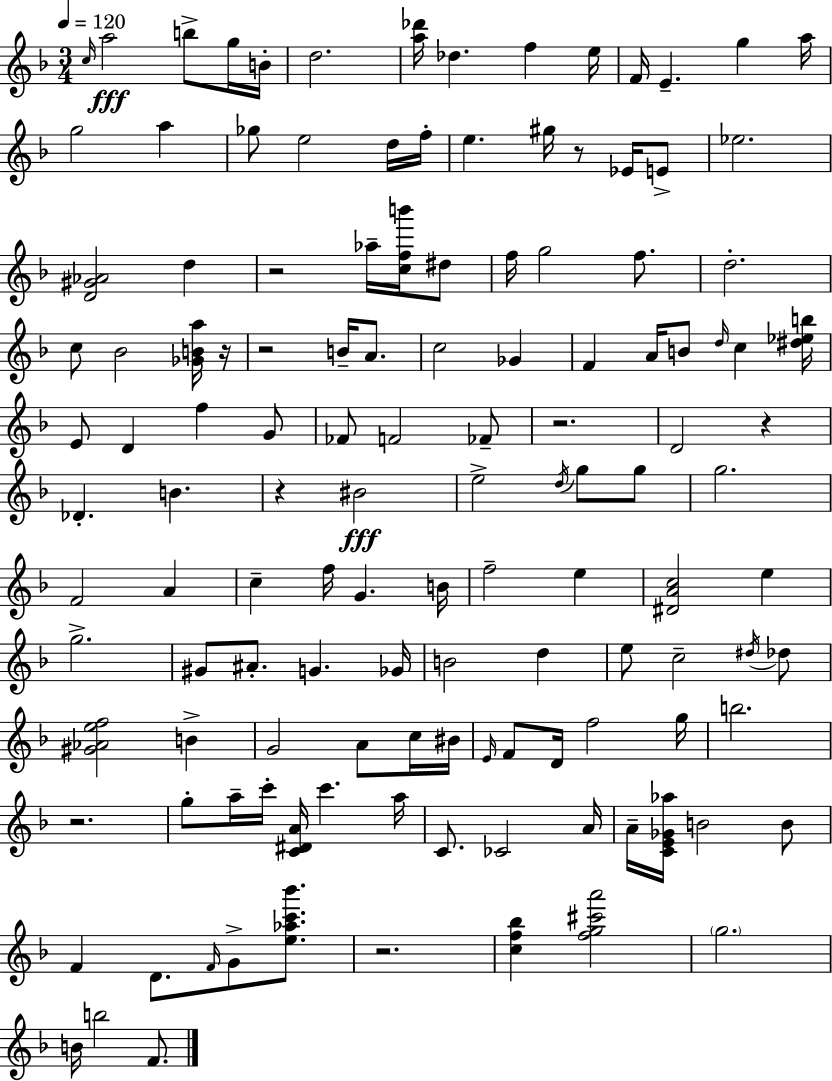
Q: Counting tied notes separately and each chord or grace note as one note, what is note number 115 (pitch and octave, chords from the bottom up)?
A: [C5,F5,Bb5]